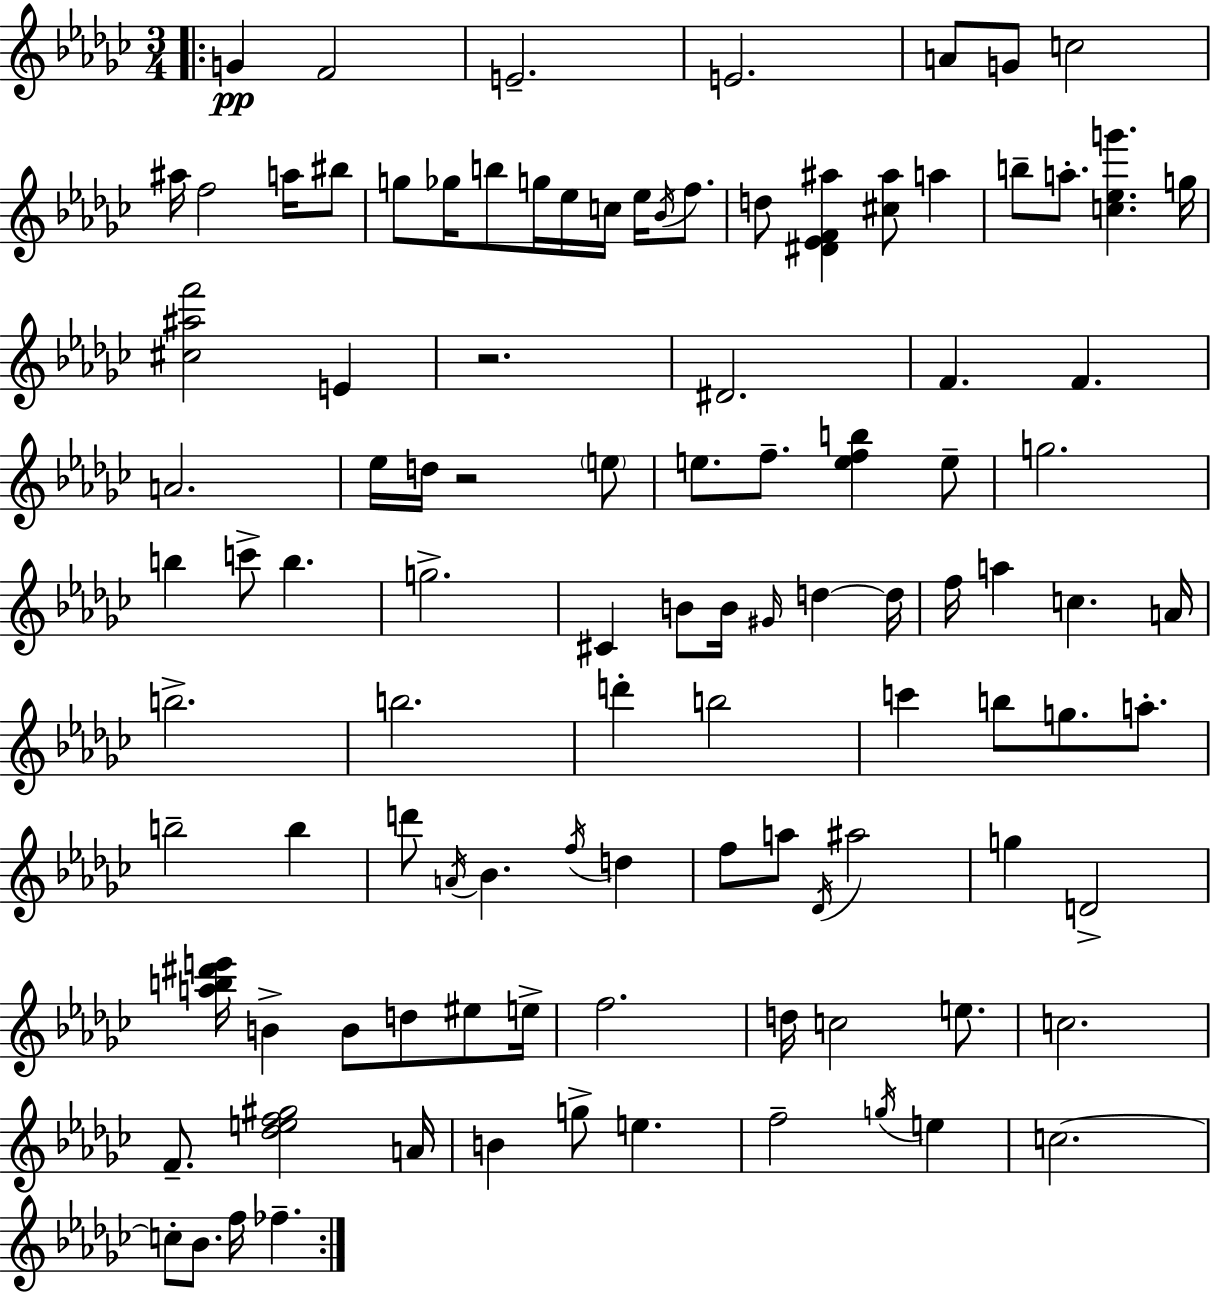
{
  \clef treble
  \numericTimeSignature
  \time 3/4
  \key ees \minor
  \repeat volta 2 { \bar ".|:" g'4\pp f'2 | e'2.-- | e'2. | a'8 g'8 c''2 | \break ais''16 f''2 a''16 bis''8 | g''8 ges''16 b''8 g''16 ees''16 c''16 ees''16 \acciaccatura { bes'16 } f''8. | d''8 <dis' ees' f' ais''>4 <cis'' ais''>8 a''4 | b''8-- a''8.-. <c'' ees'' g'''>4. g''16 | \break <cis'' ais'' f'''>2 e'4 | r2. | dis'2. | f'4. f'4. | \break a'2. | ees''16 d''16 r2 \parenthesize e''8 | e''8. f''8.-- <e'' f'' b''>4 e''8-- | g''2. | \break b''4 c'''8-> b''4. | g''2.-> | cis'4 b'8 b'16 \grace { gis'16 } d''4~ d''16 | f''16 a''4 c''4. a'16 | \break b''2.-> | b''2. | d'''4-. b''2 | c'''4 b''8 g''8. a''8.-. | \break b''2-- b''4 | d'''8 \acciaccatura { a'16 } bes'4. \acciaccatura { f''16 } d''4 | f''8 a''8 \acciaccatura { des'16 } ais''2 | g''4 d'2-> | \break <a'' b'' dis''' e'''>16 b'4-> b'8 d''8 eis''8 e''16-> | f''2. | d''16 c''2 e''8. | c''2. | \break f'8.-- <des'' e'' f'' gis''>2 a'16 | b'4 g''8-> e''4. | f''2-- \acciaccatura { g''16 } e''4 | c''2.~ | \break c''8-. bes'8. f''16 fes''4.-- | }
}